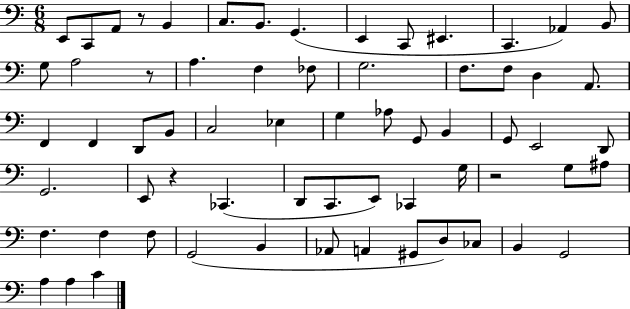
{
  \clef bass
  \numericTimeSignature
  \time 6/8
  \key c \major
  e,8 c,8 a,8 r8 b,4 | c8. b,8. g,4.( | e,4 c,8 eis,4. | c,4. aes,4) b,8 | \break g8 a2 r8 | a4. f4 fes8 | g2. | f8. f8 d4 a,8. | \break f,4 f,4 d,8 b,8 | c2 ees4 | g4 aes8 g,8 b,4 | g,8 e,2 d,8 | \break g,2. | e,8 r4 ces,4.( | d,8 c,8. e,8) ces,4 g16 | r2 g8 ais8 | \break f4. f4 f8 | g,2( b,4 | aes,8 a,4 gis,8 d8) ces8 | b,4 g,2 | \break a4 a4 c'4 | \bar "|."
}